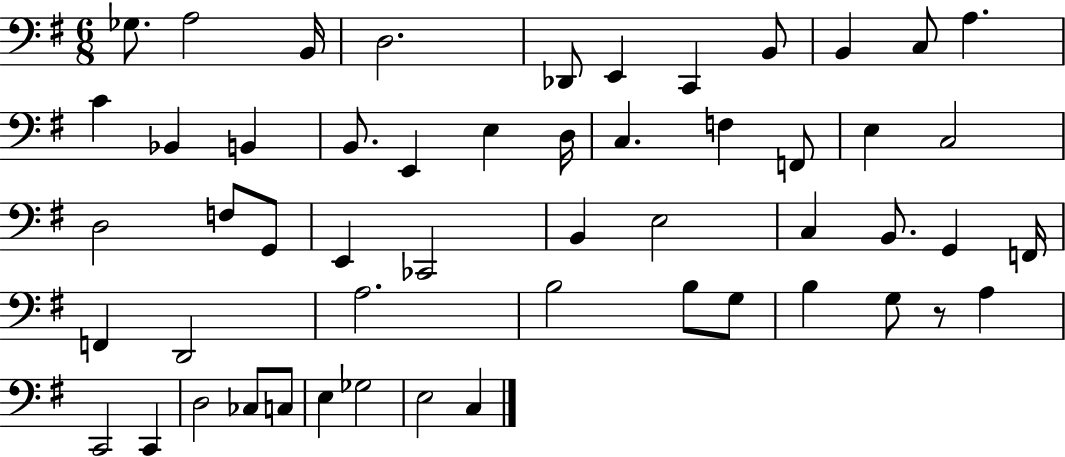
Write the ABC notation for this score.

X:1
T:
M:6/8
L:1/8
K:G clef=bass
_G,3/2 A,4 B,,/2 | D,6 | _D,, E,,2 C,,2 B,, | B,,2 C, A,3 |
C2 _B,,2 =B,,2 | B,,3/2 E,,2 E,2 D,/2 | C,3 =F,2 =F,, | E,2 C,4 |
D,4 =F, G,, | E,,2 _C,,4 | B,,2 E,4 | C,2 B,,3/2 G,,2 =F,,/2 |
=F,,2 D,,4 | A,6 | B,4 B, G, | B,2 G, z A,2 |
C,,4 C,,2 | D,4 _C, =C, | E,2 _G,4 | E,4 C,2 |]